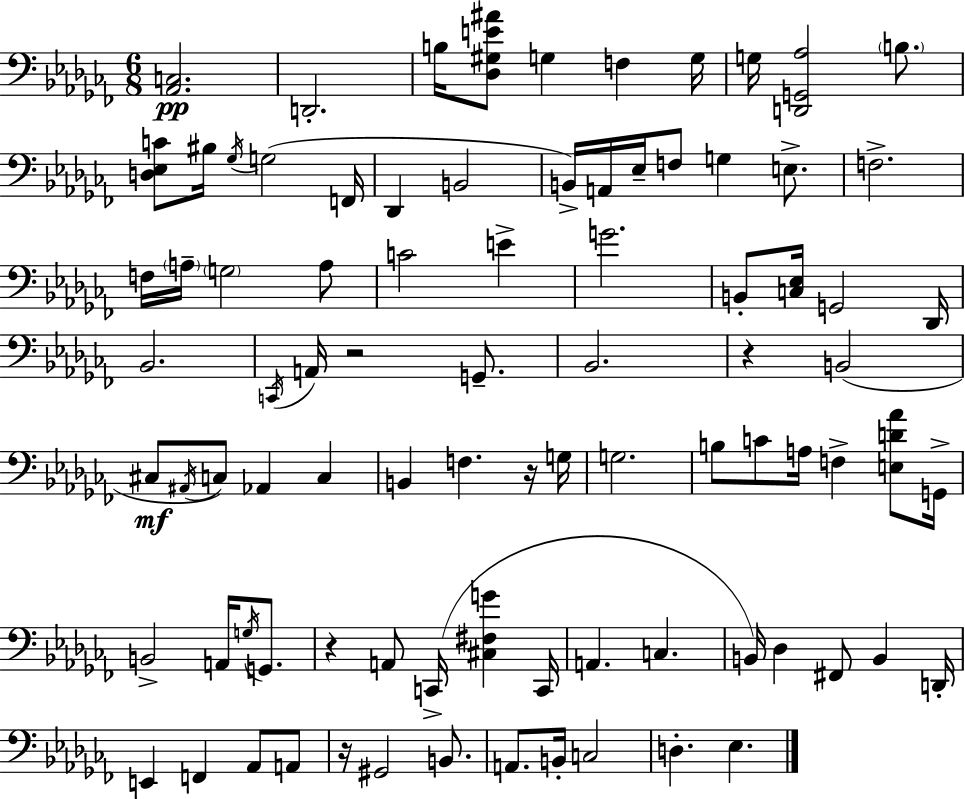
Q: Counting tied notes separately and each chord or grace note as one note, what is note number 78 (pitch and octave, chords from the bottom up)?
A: A2